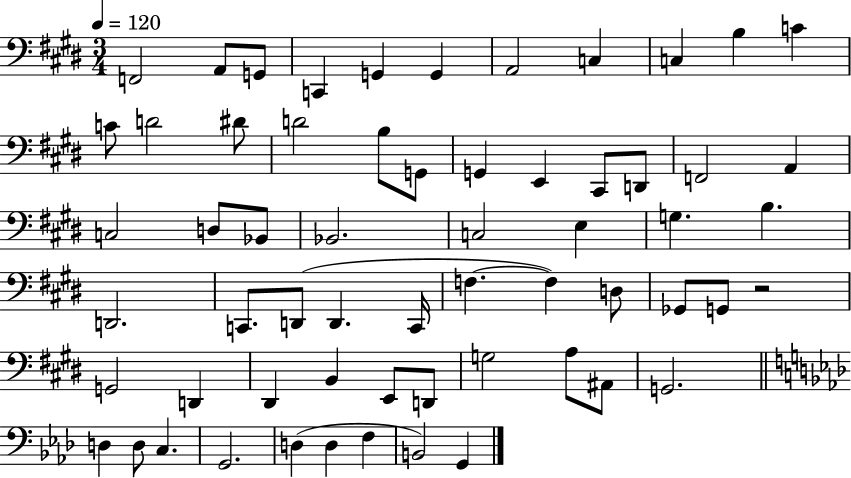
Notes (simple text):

F2/h A2/e G2/e C2/q G2/q G2/q A2/h C3/q C3/q B3/q C4/q C4/e D4/h D#4/e D4/h B3/e G2/e G2/q E2/q C#2/e D2/e F2/h A2/q C3/h D3/e Bb2/e Bb2/h. C3/h E3/q G3/q. B3/q. D2/h. C2/e. D2/e D2/q. C2/s F3/q. F3/q D3/e Gb2/e G2/e R/h G2/h D2/q D#2/q B2/q E2/e D2/e G3/h A3/e A#2/e G2/h. D3/q D3/e C3/q. G2/h. D3/q D3/q F3/q B2/h G2/q